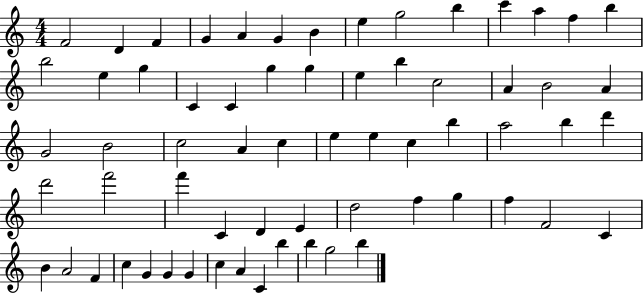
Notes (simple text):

F4/h D4/q F4/q G4/q A4/q G4/q B4/q E5/q G5/h B5/q C6/q A5/q F5/q B5/q B5/h E5/q G5/q C4/q C4/q G5/q G5/q E5/q B5/q C5/h A4/q B4/h A4/q G4/h B4/h C5/h A4/q C5/q E5/q E5/q C5/q B5/q A5/h B5/q D6/q D6/h F6/h F6/q C4/q D4/q E4/q D5/h F5/q G5/q F5/q F4/h C4/q B4/q A4/h F4/q C5/q G4/q G4/q G4/q C5/q A4/q C4/q B5/q B5/q G5/h B5/q